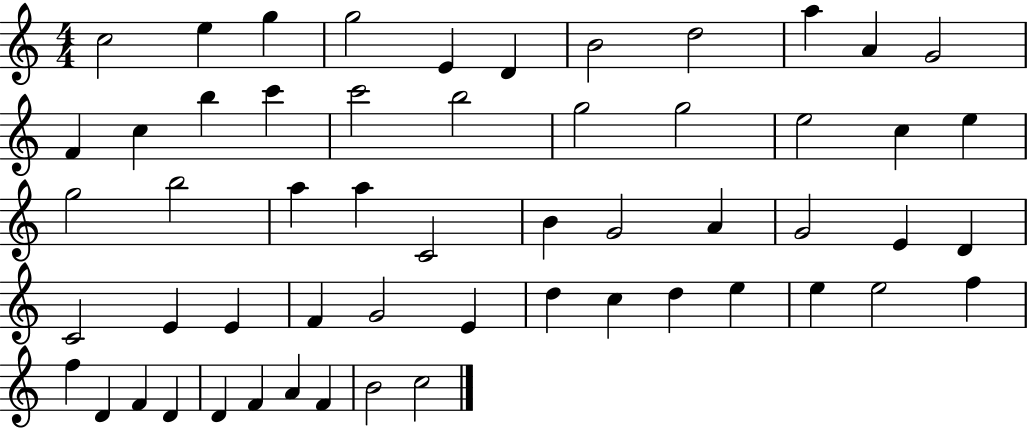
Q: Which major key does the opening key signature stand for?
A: C major